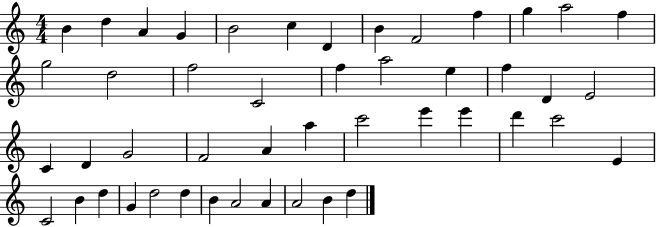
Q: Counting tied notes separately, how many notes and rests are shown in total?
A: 47